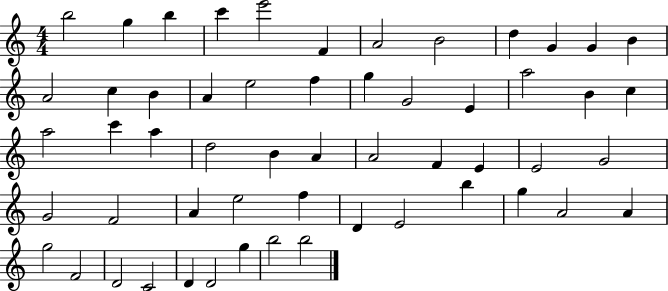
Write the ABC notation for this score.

X:1
T:
M:4/4
L:1/8
K:C
b4 g2 b2 | c'2 e'4 F2 | A4 B4 | d2 G2 G2 B2 |
A4 c2 B2 | A2 e4 f2 | g2 G4 E2 | a4 B2 c2 |
a4 c'2 a2 | d4 B2 A2 | A4 F2 E2 | E4 G4 |
G4 F4 | A2 e4 f2 | D2 E4 b2 | g2 A4 A2 |
g4 F4 | D4 C4 | D2 D4 g2 | b4 b4 |]